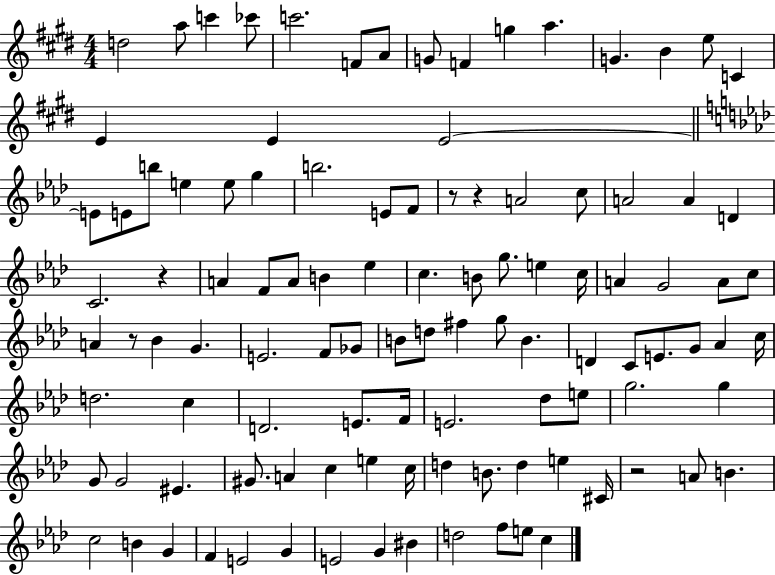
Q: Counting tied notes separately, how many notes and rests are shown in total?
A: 107